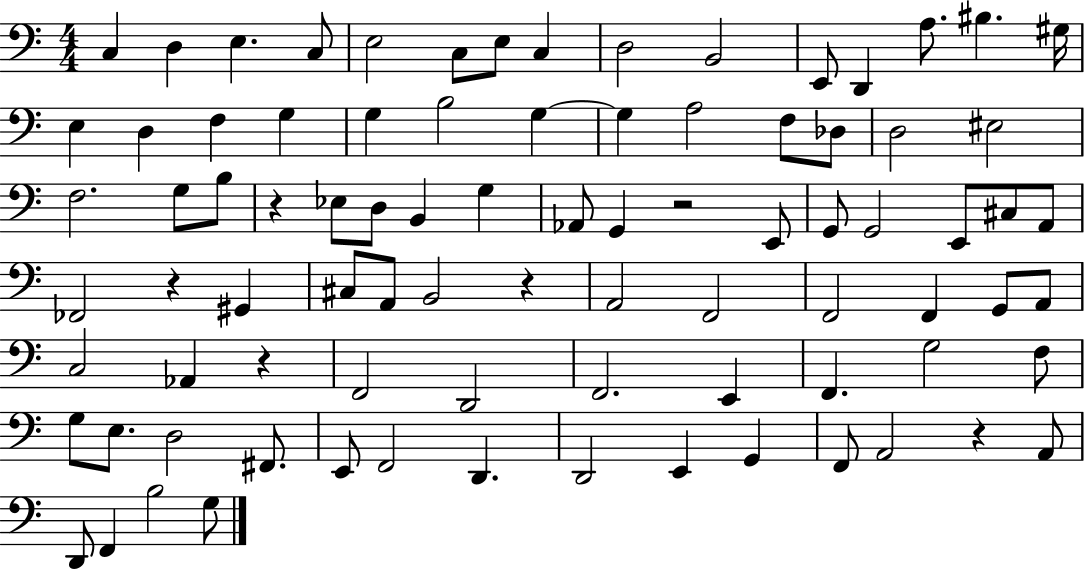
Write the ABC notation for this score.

X:1
T:
M:4/4
L:1/8
K:C clef=bass
C,2 D,2 E,3 C, | E,4 C, E, C,2 | D,4 B,,4 | E,, D,,2 A,3/2 ^B,3 ^G,/2 |
E,2 D,2 F,2 G,2 | G,2 B,4 G,2- | G,2 A,4 F, _D, | D,4 ^E,4 |
F,6 G, B, | z2 _E, D, B,,2 G,2 | _A,, G,,2 z4 E,, | G,, G,,4 E,, ^C, A,, |
_F,,4 z2 ^G,,2 | ^C, A,, B,,4 z2 | A,,4 F,,4 | F,,4 F,,2 G,, A,, |
C,4 _A,,2 z2 | F,,4 D,,4 | F,,6 E,,2 | F,,3 G,4 F, |
G, E,3/2 D,4 ^F,,3/2 | E,, F,,4 D,,3 | D,,4 E,,2 G,,2 | F,, A,,4 z2 A,, |
D,, F,,2 B,4 G, |]